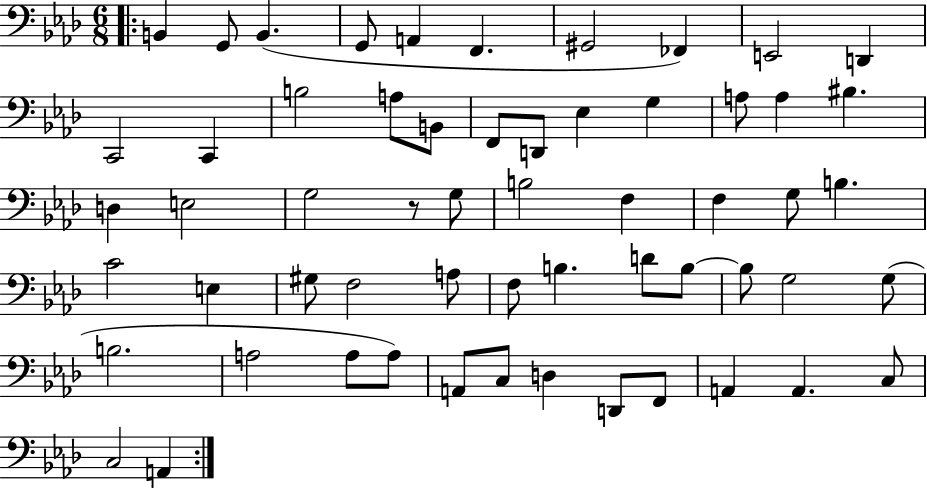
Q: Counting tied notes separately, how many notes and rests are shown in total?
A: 58